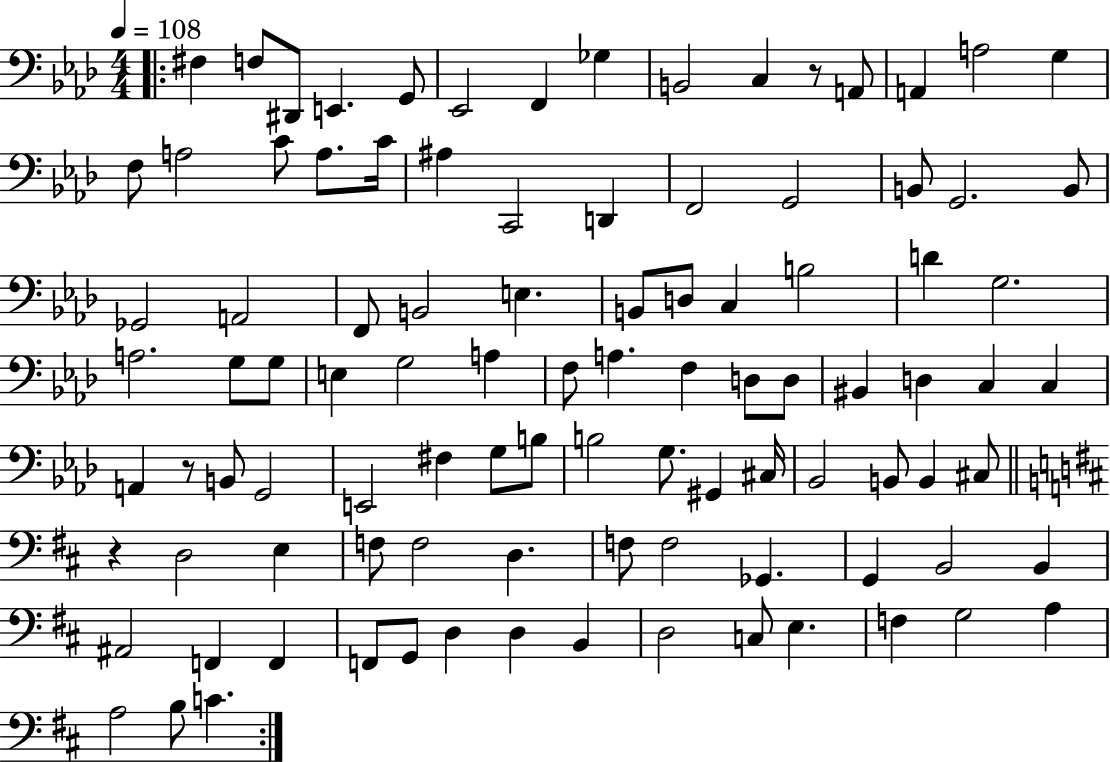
F#3/q F3/e D#2/e E2/q. G2/e Eb2/h F2/q Gb3/q B2/h C3/q R/e A2/e A2/q A3/h G3/q F3/e A3/h C4/e A3/e. C4/s A#3/q C2/h D2/q F2/h G2/h B2/e G2/h. B2/e Gb2/h A2/h F2/e B2/h E3/q. B2/e D3/e C3/q B3/h D4/q G3/h. A3/h. G3/e G3/e E3/q G3/h A3/q F3/e A3/q. F3/q D3/e D3/e B#2/q D3/q C3/q C3/q A2/q R/e B2/e G2/h E2/h F#3/q G3/e B3/e B3/h G3/e. G#2/q C#3/s Bb2/h B2/e B2/q C#3/e R/q D3/h E3/q F3/e F3/h D3/q. F3/e F3/h Gb2/q. G2/q B2/h B2/q A#2/h F2/q F2/q F2/e G2/e D3/q D3/q B2/q D3/h C3/e E3/q. F3/q G3/h A3/q A3/h B3/e C4/q.